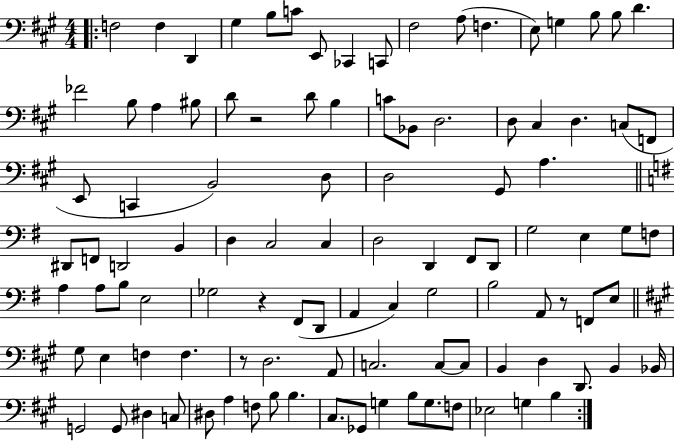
F3/h F3/q D2/q G#3/q B3/e C4/e E2/e Cb2/q C2/e F#3/h A3/e F3/q. E3/e G3/q B3/e B3/e D4/q. Fb4/h B3/e A3/q B#3/e D4/e R/h D4/e B3/q C4/e Bb2/e D3/h. D3/e C#3/q D3/q. C3/e F2/e E2/e C2/q B2/h D3/e D3/h G#2/e A3/q. D#2/e F2/e D2/h B2/q D3/q C3/h C3/q D3/h D2/q F#2/e D2/e G3/h E3/q G3/e F3/e A3/q A3/e B3/e E3/h Gb3/h R/q F#2/e D2/e A2/q C3/q G3/h B3/h A2/e R/e F2/e E3/e G#3/e E3/q F3/q F3/q. R/e D3/h. A2/e C3/h. C3/e C3/e B2/q D3/q D2/e. B2/q Bb2/s G2/h G2/e D#3/q C3/e D#3/e A3/q F3/e B3/e B3/q. C#3/e. Gb2/e G3/q B3/e G3/e. F3/e Eb3/h G3/q B3/q